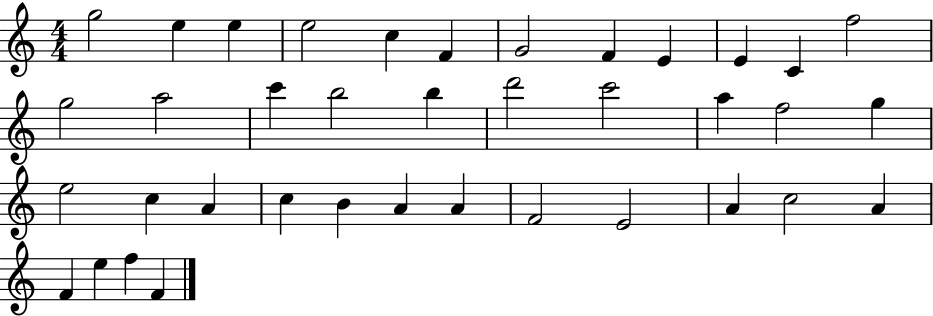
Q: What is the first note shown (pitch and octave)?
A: G5